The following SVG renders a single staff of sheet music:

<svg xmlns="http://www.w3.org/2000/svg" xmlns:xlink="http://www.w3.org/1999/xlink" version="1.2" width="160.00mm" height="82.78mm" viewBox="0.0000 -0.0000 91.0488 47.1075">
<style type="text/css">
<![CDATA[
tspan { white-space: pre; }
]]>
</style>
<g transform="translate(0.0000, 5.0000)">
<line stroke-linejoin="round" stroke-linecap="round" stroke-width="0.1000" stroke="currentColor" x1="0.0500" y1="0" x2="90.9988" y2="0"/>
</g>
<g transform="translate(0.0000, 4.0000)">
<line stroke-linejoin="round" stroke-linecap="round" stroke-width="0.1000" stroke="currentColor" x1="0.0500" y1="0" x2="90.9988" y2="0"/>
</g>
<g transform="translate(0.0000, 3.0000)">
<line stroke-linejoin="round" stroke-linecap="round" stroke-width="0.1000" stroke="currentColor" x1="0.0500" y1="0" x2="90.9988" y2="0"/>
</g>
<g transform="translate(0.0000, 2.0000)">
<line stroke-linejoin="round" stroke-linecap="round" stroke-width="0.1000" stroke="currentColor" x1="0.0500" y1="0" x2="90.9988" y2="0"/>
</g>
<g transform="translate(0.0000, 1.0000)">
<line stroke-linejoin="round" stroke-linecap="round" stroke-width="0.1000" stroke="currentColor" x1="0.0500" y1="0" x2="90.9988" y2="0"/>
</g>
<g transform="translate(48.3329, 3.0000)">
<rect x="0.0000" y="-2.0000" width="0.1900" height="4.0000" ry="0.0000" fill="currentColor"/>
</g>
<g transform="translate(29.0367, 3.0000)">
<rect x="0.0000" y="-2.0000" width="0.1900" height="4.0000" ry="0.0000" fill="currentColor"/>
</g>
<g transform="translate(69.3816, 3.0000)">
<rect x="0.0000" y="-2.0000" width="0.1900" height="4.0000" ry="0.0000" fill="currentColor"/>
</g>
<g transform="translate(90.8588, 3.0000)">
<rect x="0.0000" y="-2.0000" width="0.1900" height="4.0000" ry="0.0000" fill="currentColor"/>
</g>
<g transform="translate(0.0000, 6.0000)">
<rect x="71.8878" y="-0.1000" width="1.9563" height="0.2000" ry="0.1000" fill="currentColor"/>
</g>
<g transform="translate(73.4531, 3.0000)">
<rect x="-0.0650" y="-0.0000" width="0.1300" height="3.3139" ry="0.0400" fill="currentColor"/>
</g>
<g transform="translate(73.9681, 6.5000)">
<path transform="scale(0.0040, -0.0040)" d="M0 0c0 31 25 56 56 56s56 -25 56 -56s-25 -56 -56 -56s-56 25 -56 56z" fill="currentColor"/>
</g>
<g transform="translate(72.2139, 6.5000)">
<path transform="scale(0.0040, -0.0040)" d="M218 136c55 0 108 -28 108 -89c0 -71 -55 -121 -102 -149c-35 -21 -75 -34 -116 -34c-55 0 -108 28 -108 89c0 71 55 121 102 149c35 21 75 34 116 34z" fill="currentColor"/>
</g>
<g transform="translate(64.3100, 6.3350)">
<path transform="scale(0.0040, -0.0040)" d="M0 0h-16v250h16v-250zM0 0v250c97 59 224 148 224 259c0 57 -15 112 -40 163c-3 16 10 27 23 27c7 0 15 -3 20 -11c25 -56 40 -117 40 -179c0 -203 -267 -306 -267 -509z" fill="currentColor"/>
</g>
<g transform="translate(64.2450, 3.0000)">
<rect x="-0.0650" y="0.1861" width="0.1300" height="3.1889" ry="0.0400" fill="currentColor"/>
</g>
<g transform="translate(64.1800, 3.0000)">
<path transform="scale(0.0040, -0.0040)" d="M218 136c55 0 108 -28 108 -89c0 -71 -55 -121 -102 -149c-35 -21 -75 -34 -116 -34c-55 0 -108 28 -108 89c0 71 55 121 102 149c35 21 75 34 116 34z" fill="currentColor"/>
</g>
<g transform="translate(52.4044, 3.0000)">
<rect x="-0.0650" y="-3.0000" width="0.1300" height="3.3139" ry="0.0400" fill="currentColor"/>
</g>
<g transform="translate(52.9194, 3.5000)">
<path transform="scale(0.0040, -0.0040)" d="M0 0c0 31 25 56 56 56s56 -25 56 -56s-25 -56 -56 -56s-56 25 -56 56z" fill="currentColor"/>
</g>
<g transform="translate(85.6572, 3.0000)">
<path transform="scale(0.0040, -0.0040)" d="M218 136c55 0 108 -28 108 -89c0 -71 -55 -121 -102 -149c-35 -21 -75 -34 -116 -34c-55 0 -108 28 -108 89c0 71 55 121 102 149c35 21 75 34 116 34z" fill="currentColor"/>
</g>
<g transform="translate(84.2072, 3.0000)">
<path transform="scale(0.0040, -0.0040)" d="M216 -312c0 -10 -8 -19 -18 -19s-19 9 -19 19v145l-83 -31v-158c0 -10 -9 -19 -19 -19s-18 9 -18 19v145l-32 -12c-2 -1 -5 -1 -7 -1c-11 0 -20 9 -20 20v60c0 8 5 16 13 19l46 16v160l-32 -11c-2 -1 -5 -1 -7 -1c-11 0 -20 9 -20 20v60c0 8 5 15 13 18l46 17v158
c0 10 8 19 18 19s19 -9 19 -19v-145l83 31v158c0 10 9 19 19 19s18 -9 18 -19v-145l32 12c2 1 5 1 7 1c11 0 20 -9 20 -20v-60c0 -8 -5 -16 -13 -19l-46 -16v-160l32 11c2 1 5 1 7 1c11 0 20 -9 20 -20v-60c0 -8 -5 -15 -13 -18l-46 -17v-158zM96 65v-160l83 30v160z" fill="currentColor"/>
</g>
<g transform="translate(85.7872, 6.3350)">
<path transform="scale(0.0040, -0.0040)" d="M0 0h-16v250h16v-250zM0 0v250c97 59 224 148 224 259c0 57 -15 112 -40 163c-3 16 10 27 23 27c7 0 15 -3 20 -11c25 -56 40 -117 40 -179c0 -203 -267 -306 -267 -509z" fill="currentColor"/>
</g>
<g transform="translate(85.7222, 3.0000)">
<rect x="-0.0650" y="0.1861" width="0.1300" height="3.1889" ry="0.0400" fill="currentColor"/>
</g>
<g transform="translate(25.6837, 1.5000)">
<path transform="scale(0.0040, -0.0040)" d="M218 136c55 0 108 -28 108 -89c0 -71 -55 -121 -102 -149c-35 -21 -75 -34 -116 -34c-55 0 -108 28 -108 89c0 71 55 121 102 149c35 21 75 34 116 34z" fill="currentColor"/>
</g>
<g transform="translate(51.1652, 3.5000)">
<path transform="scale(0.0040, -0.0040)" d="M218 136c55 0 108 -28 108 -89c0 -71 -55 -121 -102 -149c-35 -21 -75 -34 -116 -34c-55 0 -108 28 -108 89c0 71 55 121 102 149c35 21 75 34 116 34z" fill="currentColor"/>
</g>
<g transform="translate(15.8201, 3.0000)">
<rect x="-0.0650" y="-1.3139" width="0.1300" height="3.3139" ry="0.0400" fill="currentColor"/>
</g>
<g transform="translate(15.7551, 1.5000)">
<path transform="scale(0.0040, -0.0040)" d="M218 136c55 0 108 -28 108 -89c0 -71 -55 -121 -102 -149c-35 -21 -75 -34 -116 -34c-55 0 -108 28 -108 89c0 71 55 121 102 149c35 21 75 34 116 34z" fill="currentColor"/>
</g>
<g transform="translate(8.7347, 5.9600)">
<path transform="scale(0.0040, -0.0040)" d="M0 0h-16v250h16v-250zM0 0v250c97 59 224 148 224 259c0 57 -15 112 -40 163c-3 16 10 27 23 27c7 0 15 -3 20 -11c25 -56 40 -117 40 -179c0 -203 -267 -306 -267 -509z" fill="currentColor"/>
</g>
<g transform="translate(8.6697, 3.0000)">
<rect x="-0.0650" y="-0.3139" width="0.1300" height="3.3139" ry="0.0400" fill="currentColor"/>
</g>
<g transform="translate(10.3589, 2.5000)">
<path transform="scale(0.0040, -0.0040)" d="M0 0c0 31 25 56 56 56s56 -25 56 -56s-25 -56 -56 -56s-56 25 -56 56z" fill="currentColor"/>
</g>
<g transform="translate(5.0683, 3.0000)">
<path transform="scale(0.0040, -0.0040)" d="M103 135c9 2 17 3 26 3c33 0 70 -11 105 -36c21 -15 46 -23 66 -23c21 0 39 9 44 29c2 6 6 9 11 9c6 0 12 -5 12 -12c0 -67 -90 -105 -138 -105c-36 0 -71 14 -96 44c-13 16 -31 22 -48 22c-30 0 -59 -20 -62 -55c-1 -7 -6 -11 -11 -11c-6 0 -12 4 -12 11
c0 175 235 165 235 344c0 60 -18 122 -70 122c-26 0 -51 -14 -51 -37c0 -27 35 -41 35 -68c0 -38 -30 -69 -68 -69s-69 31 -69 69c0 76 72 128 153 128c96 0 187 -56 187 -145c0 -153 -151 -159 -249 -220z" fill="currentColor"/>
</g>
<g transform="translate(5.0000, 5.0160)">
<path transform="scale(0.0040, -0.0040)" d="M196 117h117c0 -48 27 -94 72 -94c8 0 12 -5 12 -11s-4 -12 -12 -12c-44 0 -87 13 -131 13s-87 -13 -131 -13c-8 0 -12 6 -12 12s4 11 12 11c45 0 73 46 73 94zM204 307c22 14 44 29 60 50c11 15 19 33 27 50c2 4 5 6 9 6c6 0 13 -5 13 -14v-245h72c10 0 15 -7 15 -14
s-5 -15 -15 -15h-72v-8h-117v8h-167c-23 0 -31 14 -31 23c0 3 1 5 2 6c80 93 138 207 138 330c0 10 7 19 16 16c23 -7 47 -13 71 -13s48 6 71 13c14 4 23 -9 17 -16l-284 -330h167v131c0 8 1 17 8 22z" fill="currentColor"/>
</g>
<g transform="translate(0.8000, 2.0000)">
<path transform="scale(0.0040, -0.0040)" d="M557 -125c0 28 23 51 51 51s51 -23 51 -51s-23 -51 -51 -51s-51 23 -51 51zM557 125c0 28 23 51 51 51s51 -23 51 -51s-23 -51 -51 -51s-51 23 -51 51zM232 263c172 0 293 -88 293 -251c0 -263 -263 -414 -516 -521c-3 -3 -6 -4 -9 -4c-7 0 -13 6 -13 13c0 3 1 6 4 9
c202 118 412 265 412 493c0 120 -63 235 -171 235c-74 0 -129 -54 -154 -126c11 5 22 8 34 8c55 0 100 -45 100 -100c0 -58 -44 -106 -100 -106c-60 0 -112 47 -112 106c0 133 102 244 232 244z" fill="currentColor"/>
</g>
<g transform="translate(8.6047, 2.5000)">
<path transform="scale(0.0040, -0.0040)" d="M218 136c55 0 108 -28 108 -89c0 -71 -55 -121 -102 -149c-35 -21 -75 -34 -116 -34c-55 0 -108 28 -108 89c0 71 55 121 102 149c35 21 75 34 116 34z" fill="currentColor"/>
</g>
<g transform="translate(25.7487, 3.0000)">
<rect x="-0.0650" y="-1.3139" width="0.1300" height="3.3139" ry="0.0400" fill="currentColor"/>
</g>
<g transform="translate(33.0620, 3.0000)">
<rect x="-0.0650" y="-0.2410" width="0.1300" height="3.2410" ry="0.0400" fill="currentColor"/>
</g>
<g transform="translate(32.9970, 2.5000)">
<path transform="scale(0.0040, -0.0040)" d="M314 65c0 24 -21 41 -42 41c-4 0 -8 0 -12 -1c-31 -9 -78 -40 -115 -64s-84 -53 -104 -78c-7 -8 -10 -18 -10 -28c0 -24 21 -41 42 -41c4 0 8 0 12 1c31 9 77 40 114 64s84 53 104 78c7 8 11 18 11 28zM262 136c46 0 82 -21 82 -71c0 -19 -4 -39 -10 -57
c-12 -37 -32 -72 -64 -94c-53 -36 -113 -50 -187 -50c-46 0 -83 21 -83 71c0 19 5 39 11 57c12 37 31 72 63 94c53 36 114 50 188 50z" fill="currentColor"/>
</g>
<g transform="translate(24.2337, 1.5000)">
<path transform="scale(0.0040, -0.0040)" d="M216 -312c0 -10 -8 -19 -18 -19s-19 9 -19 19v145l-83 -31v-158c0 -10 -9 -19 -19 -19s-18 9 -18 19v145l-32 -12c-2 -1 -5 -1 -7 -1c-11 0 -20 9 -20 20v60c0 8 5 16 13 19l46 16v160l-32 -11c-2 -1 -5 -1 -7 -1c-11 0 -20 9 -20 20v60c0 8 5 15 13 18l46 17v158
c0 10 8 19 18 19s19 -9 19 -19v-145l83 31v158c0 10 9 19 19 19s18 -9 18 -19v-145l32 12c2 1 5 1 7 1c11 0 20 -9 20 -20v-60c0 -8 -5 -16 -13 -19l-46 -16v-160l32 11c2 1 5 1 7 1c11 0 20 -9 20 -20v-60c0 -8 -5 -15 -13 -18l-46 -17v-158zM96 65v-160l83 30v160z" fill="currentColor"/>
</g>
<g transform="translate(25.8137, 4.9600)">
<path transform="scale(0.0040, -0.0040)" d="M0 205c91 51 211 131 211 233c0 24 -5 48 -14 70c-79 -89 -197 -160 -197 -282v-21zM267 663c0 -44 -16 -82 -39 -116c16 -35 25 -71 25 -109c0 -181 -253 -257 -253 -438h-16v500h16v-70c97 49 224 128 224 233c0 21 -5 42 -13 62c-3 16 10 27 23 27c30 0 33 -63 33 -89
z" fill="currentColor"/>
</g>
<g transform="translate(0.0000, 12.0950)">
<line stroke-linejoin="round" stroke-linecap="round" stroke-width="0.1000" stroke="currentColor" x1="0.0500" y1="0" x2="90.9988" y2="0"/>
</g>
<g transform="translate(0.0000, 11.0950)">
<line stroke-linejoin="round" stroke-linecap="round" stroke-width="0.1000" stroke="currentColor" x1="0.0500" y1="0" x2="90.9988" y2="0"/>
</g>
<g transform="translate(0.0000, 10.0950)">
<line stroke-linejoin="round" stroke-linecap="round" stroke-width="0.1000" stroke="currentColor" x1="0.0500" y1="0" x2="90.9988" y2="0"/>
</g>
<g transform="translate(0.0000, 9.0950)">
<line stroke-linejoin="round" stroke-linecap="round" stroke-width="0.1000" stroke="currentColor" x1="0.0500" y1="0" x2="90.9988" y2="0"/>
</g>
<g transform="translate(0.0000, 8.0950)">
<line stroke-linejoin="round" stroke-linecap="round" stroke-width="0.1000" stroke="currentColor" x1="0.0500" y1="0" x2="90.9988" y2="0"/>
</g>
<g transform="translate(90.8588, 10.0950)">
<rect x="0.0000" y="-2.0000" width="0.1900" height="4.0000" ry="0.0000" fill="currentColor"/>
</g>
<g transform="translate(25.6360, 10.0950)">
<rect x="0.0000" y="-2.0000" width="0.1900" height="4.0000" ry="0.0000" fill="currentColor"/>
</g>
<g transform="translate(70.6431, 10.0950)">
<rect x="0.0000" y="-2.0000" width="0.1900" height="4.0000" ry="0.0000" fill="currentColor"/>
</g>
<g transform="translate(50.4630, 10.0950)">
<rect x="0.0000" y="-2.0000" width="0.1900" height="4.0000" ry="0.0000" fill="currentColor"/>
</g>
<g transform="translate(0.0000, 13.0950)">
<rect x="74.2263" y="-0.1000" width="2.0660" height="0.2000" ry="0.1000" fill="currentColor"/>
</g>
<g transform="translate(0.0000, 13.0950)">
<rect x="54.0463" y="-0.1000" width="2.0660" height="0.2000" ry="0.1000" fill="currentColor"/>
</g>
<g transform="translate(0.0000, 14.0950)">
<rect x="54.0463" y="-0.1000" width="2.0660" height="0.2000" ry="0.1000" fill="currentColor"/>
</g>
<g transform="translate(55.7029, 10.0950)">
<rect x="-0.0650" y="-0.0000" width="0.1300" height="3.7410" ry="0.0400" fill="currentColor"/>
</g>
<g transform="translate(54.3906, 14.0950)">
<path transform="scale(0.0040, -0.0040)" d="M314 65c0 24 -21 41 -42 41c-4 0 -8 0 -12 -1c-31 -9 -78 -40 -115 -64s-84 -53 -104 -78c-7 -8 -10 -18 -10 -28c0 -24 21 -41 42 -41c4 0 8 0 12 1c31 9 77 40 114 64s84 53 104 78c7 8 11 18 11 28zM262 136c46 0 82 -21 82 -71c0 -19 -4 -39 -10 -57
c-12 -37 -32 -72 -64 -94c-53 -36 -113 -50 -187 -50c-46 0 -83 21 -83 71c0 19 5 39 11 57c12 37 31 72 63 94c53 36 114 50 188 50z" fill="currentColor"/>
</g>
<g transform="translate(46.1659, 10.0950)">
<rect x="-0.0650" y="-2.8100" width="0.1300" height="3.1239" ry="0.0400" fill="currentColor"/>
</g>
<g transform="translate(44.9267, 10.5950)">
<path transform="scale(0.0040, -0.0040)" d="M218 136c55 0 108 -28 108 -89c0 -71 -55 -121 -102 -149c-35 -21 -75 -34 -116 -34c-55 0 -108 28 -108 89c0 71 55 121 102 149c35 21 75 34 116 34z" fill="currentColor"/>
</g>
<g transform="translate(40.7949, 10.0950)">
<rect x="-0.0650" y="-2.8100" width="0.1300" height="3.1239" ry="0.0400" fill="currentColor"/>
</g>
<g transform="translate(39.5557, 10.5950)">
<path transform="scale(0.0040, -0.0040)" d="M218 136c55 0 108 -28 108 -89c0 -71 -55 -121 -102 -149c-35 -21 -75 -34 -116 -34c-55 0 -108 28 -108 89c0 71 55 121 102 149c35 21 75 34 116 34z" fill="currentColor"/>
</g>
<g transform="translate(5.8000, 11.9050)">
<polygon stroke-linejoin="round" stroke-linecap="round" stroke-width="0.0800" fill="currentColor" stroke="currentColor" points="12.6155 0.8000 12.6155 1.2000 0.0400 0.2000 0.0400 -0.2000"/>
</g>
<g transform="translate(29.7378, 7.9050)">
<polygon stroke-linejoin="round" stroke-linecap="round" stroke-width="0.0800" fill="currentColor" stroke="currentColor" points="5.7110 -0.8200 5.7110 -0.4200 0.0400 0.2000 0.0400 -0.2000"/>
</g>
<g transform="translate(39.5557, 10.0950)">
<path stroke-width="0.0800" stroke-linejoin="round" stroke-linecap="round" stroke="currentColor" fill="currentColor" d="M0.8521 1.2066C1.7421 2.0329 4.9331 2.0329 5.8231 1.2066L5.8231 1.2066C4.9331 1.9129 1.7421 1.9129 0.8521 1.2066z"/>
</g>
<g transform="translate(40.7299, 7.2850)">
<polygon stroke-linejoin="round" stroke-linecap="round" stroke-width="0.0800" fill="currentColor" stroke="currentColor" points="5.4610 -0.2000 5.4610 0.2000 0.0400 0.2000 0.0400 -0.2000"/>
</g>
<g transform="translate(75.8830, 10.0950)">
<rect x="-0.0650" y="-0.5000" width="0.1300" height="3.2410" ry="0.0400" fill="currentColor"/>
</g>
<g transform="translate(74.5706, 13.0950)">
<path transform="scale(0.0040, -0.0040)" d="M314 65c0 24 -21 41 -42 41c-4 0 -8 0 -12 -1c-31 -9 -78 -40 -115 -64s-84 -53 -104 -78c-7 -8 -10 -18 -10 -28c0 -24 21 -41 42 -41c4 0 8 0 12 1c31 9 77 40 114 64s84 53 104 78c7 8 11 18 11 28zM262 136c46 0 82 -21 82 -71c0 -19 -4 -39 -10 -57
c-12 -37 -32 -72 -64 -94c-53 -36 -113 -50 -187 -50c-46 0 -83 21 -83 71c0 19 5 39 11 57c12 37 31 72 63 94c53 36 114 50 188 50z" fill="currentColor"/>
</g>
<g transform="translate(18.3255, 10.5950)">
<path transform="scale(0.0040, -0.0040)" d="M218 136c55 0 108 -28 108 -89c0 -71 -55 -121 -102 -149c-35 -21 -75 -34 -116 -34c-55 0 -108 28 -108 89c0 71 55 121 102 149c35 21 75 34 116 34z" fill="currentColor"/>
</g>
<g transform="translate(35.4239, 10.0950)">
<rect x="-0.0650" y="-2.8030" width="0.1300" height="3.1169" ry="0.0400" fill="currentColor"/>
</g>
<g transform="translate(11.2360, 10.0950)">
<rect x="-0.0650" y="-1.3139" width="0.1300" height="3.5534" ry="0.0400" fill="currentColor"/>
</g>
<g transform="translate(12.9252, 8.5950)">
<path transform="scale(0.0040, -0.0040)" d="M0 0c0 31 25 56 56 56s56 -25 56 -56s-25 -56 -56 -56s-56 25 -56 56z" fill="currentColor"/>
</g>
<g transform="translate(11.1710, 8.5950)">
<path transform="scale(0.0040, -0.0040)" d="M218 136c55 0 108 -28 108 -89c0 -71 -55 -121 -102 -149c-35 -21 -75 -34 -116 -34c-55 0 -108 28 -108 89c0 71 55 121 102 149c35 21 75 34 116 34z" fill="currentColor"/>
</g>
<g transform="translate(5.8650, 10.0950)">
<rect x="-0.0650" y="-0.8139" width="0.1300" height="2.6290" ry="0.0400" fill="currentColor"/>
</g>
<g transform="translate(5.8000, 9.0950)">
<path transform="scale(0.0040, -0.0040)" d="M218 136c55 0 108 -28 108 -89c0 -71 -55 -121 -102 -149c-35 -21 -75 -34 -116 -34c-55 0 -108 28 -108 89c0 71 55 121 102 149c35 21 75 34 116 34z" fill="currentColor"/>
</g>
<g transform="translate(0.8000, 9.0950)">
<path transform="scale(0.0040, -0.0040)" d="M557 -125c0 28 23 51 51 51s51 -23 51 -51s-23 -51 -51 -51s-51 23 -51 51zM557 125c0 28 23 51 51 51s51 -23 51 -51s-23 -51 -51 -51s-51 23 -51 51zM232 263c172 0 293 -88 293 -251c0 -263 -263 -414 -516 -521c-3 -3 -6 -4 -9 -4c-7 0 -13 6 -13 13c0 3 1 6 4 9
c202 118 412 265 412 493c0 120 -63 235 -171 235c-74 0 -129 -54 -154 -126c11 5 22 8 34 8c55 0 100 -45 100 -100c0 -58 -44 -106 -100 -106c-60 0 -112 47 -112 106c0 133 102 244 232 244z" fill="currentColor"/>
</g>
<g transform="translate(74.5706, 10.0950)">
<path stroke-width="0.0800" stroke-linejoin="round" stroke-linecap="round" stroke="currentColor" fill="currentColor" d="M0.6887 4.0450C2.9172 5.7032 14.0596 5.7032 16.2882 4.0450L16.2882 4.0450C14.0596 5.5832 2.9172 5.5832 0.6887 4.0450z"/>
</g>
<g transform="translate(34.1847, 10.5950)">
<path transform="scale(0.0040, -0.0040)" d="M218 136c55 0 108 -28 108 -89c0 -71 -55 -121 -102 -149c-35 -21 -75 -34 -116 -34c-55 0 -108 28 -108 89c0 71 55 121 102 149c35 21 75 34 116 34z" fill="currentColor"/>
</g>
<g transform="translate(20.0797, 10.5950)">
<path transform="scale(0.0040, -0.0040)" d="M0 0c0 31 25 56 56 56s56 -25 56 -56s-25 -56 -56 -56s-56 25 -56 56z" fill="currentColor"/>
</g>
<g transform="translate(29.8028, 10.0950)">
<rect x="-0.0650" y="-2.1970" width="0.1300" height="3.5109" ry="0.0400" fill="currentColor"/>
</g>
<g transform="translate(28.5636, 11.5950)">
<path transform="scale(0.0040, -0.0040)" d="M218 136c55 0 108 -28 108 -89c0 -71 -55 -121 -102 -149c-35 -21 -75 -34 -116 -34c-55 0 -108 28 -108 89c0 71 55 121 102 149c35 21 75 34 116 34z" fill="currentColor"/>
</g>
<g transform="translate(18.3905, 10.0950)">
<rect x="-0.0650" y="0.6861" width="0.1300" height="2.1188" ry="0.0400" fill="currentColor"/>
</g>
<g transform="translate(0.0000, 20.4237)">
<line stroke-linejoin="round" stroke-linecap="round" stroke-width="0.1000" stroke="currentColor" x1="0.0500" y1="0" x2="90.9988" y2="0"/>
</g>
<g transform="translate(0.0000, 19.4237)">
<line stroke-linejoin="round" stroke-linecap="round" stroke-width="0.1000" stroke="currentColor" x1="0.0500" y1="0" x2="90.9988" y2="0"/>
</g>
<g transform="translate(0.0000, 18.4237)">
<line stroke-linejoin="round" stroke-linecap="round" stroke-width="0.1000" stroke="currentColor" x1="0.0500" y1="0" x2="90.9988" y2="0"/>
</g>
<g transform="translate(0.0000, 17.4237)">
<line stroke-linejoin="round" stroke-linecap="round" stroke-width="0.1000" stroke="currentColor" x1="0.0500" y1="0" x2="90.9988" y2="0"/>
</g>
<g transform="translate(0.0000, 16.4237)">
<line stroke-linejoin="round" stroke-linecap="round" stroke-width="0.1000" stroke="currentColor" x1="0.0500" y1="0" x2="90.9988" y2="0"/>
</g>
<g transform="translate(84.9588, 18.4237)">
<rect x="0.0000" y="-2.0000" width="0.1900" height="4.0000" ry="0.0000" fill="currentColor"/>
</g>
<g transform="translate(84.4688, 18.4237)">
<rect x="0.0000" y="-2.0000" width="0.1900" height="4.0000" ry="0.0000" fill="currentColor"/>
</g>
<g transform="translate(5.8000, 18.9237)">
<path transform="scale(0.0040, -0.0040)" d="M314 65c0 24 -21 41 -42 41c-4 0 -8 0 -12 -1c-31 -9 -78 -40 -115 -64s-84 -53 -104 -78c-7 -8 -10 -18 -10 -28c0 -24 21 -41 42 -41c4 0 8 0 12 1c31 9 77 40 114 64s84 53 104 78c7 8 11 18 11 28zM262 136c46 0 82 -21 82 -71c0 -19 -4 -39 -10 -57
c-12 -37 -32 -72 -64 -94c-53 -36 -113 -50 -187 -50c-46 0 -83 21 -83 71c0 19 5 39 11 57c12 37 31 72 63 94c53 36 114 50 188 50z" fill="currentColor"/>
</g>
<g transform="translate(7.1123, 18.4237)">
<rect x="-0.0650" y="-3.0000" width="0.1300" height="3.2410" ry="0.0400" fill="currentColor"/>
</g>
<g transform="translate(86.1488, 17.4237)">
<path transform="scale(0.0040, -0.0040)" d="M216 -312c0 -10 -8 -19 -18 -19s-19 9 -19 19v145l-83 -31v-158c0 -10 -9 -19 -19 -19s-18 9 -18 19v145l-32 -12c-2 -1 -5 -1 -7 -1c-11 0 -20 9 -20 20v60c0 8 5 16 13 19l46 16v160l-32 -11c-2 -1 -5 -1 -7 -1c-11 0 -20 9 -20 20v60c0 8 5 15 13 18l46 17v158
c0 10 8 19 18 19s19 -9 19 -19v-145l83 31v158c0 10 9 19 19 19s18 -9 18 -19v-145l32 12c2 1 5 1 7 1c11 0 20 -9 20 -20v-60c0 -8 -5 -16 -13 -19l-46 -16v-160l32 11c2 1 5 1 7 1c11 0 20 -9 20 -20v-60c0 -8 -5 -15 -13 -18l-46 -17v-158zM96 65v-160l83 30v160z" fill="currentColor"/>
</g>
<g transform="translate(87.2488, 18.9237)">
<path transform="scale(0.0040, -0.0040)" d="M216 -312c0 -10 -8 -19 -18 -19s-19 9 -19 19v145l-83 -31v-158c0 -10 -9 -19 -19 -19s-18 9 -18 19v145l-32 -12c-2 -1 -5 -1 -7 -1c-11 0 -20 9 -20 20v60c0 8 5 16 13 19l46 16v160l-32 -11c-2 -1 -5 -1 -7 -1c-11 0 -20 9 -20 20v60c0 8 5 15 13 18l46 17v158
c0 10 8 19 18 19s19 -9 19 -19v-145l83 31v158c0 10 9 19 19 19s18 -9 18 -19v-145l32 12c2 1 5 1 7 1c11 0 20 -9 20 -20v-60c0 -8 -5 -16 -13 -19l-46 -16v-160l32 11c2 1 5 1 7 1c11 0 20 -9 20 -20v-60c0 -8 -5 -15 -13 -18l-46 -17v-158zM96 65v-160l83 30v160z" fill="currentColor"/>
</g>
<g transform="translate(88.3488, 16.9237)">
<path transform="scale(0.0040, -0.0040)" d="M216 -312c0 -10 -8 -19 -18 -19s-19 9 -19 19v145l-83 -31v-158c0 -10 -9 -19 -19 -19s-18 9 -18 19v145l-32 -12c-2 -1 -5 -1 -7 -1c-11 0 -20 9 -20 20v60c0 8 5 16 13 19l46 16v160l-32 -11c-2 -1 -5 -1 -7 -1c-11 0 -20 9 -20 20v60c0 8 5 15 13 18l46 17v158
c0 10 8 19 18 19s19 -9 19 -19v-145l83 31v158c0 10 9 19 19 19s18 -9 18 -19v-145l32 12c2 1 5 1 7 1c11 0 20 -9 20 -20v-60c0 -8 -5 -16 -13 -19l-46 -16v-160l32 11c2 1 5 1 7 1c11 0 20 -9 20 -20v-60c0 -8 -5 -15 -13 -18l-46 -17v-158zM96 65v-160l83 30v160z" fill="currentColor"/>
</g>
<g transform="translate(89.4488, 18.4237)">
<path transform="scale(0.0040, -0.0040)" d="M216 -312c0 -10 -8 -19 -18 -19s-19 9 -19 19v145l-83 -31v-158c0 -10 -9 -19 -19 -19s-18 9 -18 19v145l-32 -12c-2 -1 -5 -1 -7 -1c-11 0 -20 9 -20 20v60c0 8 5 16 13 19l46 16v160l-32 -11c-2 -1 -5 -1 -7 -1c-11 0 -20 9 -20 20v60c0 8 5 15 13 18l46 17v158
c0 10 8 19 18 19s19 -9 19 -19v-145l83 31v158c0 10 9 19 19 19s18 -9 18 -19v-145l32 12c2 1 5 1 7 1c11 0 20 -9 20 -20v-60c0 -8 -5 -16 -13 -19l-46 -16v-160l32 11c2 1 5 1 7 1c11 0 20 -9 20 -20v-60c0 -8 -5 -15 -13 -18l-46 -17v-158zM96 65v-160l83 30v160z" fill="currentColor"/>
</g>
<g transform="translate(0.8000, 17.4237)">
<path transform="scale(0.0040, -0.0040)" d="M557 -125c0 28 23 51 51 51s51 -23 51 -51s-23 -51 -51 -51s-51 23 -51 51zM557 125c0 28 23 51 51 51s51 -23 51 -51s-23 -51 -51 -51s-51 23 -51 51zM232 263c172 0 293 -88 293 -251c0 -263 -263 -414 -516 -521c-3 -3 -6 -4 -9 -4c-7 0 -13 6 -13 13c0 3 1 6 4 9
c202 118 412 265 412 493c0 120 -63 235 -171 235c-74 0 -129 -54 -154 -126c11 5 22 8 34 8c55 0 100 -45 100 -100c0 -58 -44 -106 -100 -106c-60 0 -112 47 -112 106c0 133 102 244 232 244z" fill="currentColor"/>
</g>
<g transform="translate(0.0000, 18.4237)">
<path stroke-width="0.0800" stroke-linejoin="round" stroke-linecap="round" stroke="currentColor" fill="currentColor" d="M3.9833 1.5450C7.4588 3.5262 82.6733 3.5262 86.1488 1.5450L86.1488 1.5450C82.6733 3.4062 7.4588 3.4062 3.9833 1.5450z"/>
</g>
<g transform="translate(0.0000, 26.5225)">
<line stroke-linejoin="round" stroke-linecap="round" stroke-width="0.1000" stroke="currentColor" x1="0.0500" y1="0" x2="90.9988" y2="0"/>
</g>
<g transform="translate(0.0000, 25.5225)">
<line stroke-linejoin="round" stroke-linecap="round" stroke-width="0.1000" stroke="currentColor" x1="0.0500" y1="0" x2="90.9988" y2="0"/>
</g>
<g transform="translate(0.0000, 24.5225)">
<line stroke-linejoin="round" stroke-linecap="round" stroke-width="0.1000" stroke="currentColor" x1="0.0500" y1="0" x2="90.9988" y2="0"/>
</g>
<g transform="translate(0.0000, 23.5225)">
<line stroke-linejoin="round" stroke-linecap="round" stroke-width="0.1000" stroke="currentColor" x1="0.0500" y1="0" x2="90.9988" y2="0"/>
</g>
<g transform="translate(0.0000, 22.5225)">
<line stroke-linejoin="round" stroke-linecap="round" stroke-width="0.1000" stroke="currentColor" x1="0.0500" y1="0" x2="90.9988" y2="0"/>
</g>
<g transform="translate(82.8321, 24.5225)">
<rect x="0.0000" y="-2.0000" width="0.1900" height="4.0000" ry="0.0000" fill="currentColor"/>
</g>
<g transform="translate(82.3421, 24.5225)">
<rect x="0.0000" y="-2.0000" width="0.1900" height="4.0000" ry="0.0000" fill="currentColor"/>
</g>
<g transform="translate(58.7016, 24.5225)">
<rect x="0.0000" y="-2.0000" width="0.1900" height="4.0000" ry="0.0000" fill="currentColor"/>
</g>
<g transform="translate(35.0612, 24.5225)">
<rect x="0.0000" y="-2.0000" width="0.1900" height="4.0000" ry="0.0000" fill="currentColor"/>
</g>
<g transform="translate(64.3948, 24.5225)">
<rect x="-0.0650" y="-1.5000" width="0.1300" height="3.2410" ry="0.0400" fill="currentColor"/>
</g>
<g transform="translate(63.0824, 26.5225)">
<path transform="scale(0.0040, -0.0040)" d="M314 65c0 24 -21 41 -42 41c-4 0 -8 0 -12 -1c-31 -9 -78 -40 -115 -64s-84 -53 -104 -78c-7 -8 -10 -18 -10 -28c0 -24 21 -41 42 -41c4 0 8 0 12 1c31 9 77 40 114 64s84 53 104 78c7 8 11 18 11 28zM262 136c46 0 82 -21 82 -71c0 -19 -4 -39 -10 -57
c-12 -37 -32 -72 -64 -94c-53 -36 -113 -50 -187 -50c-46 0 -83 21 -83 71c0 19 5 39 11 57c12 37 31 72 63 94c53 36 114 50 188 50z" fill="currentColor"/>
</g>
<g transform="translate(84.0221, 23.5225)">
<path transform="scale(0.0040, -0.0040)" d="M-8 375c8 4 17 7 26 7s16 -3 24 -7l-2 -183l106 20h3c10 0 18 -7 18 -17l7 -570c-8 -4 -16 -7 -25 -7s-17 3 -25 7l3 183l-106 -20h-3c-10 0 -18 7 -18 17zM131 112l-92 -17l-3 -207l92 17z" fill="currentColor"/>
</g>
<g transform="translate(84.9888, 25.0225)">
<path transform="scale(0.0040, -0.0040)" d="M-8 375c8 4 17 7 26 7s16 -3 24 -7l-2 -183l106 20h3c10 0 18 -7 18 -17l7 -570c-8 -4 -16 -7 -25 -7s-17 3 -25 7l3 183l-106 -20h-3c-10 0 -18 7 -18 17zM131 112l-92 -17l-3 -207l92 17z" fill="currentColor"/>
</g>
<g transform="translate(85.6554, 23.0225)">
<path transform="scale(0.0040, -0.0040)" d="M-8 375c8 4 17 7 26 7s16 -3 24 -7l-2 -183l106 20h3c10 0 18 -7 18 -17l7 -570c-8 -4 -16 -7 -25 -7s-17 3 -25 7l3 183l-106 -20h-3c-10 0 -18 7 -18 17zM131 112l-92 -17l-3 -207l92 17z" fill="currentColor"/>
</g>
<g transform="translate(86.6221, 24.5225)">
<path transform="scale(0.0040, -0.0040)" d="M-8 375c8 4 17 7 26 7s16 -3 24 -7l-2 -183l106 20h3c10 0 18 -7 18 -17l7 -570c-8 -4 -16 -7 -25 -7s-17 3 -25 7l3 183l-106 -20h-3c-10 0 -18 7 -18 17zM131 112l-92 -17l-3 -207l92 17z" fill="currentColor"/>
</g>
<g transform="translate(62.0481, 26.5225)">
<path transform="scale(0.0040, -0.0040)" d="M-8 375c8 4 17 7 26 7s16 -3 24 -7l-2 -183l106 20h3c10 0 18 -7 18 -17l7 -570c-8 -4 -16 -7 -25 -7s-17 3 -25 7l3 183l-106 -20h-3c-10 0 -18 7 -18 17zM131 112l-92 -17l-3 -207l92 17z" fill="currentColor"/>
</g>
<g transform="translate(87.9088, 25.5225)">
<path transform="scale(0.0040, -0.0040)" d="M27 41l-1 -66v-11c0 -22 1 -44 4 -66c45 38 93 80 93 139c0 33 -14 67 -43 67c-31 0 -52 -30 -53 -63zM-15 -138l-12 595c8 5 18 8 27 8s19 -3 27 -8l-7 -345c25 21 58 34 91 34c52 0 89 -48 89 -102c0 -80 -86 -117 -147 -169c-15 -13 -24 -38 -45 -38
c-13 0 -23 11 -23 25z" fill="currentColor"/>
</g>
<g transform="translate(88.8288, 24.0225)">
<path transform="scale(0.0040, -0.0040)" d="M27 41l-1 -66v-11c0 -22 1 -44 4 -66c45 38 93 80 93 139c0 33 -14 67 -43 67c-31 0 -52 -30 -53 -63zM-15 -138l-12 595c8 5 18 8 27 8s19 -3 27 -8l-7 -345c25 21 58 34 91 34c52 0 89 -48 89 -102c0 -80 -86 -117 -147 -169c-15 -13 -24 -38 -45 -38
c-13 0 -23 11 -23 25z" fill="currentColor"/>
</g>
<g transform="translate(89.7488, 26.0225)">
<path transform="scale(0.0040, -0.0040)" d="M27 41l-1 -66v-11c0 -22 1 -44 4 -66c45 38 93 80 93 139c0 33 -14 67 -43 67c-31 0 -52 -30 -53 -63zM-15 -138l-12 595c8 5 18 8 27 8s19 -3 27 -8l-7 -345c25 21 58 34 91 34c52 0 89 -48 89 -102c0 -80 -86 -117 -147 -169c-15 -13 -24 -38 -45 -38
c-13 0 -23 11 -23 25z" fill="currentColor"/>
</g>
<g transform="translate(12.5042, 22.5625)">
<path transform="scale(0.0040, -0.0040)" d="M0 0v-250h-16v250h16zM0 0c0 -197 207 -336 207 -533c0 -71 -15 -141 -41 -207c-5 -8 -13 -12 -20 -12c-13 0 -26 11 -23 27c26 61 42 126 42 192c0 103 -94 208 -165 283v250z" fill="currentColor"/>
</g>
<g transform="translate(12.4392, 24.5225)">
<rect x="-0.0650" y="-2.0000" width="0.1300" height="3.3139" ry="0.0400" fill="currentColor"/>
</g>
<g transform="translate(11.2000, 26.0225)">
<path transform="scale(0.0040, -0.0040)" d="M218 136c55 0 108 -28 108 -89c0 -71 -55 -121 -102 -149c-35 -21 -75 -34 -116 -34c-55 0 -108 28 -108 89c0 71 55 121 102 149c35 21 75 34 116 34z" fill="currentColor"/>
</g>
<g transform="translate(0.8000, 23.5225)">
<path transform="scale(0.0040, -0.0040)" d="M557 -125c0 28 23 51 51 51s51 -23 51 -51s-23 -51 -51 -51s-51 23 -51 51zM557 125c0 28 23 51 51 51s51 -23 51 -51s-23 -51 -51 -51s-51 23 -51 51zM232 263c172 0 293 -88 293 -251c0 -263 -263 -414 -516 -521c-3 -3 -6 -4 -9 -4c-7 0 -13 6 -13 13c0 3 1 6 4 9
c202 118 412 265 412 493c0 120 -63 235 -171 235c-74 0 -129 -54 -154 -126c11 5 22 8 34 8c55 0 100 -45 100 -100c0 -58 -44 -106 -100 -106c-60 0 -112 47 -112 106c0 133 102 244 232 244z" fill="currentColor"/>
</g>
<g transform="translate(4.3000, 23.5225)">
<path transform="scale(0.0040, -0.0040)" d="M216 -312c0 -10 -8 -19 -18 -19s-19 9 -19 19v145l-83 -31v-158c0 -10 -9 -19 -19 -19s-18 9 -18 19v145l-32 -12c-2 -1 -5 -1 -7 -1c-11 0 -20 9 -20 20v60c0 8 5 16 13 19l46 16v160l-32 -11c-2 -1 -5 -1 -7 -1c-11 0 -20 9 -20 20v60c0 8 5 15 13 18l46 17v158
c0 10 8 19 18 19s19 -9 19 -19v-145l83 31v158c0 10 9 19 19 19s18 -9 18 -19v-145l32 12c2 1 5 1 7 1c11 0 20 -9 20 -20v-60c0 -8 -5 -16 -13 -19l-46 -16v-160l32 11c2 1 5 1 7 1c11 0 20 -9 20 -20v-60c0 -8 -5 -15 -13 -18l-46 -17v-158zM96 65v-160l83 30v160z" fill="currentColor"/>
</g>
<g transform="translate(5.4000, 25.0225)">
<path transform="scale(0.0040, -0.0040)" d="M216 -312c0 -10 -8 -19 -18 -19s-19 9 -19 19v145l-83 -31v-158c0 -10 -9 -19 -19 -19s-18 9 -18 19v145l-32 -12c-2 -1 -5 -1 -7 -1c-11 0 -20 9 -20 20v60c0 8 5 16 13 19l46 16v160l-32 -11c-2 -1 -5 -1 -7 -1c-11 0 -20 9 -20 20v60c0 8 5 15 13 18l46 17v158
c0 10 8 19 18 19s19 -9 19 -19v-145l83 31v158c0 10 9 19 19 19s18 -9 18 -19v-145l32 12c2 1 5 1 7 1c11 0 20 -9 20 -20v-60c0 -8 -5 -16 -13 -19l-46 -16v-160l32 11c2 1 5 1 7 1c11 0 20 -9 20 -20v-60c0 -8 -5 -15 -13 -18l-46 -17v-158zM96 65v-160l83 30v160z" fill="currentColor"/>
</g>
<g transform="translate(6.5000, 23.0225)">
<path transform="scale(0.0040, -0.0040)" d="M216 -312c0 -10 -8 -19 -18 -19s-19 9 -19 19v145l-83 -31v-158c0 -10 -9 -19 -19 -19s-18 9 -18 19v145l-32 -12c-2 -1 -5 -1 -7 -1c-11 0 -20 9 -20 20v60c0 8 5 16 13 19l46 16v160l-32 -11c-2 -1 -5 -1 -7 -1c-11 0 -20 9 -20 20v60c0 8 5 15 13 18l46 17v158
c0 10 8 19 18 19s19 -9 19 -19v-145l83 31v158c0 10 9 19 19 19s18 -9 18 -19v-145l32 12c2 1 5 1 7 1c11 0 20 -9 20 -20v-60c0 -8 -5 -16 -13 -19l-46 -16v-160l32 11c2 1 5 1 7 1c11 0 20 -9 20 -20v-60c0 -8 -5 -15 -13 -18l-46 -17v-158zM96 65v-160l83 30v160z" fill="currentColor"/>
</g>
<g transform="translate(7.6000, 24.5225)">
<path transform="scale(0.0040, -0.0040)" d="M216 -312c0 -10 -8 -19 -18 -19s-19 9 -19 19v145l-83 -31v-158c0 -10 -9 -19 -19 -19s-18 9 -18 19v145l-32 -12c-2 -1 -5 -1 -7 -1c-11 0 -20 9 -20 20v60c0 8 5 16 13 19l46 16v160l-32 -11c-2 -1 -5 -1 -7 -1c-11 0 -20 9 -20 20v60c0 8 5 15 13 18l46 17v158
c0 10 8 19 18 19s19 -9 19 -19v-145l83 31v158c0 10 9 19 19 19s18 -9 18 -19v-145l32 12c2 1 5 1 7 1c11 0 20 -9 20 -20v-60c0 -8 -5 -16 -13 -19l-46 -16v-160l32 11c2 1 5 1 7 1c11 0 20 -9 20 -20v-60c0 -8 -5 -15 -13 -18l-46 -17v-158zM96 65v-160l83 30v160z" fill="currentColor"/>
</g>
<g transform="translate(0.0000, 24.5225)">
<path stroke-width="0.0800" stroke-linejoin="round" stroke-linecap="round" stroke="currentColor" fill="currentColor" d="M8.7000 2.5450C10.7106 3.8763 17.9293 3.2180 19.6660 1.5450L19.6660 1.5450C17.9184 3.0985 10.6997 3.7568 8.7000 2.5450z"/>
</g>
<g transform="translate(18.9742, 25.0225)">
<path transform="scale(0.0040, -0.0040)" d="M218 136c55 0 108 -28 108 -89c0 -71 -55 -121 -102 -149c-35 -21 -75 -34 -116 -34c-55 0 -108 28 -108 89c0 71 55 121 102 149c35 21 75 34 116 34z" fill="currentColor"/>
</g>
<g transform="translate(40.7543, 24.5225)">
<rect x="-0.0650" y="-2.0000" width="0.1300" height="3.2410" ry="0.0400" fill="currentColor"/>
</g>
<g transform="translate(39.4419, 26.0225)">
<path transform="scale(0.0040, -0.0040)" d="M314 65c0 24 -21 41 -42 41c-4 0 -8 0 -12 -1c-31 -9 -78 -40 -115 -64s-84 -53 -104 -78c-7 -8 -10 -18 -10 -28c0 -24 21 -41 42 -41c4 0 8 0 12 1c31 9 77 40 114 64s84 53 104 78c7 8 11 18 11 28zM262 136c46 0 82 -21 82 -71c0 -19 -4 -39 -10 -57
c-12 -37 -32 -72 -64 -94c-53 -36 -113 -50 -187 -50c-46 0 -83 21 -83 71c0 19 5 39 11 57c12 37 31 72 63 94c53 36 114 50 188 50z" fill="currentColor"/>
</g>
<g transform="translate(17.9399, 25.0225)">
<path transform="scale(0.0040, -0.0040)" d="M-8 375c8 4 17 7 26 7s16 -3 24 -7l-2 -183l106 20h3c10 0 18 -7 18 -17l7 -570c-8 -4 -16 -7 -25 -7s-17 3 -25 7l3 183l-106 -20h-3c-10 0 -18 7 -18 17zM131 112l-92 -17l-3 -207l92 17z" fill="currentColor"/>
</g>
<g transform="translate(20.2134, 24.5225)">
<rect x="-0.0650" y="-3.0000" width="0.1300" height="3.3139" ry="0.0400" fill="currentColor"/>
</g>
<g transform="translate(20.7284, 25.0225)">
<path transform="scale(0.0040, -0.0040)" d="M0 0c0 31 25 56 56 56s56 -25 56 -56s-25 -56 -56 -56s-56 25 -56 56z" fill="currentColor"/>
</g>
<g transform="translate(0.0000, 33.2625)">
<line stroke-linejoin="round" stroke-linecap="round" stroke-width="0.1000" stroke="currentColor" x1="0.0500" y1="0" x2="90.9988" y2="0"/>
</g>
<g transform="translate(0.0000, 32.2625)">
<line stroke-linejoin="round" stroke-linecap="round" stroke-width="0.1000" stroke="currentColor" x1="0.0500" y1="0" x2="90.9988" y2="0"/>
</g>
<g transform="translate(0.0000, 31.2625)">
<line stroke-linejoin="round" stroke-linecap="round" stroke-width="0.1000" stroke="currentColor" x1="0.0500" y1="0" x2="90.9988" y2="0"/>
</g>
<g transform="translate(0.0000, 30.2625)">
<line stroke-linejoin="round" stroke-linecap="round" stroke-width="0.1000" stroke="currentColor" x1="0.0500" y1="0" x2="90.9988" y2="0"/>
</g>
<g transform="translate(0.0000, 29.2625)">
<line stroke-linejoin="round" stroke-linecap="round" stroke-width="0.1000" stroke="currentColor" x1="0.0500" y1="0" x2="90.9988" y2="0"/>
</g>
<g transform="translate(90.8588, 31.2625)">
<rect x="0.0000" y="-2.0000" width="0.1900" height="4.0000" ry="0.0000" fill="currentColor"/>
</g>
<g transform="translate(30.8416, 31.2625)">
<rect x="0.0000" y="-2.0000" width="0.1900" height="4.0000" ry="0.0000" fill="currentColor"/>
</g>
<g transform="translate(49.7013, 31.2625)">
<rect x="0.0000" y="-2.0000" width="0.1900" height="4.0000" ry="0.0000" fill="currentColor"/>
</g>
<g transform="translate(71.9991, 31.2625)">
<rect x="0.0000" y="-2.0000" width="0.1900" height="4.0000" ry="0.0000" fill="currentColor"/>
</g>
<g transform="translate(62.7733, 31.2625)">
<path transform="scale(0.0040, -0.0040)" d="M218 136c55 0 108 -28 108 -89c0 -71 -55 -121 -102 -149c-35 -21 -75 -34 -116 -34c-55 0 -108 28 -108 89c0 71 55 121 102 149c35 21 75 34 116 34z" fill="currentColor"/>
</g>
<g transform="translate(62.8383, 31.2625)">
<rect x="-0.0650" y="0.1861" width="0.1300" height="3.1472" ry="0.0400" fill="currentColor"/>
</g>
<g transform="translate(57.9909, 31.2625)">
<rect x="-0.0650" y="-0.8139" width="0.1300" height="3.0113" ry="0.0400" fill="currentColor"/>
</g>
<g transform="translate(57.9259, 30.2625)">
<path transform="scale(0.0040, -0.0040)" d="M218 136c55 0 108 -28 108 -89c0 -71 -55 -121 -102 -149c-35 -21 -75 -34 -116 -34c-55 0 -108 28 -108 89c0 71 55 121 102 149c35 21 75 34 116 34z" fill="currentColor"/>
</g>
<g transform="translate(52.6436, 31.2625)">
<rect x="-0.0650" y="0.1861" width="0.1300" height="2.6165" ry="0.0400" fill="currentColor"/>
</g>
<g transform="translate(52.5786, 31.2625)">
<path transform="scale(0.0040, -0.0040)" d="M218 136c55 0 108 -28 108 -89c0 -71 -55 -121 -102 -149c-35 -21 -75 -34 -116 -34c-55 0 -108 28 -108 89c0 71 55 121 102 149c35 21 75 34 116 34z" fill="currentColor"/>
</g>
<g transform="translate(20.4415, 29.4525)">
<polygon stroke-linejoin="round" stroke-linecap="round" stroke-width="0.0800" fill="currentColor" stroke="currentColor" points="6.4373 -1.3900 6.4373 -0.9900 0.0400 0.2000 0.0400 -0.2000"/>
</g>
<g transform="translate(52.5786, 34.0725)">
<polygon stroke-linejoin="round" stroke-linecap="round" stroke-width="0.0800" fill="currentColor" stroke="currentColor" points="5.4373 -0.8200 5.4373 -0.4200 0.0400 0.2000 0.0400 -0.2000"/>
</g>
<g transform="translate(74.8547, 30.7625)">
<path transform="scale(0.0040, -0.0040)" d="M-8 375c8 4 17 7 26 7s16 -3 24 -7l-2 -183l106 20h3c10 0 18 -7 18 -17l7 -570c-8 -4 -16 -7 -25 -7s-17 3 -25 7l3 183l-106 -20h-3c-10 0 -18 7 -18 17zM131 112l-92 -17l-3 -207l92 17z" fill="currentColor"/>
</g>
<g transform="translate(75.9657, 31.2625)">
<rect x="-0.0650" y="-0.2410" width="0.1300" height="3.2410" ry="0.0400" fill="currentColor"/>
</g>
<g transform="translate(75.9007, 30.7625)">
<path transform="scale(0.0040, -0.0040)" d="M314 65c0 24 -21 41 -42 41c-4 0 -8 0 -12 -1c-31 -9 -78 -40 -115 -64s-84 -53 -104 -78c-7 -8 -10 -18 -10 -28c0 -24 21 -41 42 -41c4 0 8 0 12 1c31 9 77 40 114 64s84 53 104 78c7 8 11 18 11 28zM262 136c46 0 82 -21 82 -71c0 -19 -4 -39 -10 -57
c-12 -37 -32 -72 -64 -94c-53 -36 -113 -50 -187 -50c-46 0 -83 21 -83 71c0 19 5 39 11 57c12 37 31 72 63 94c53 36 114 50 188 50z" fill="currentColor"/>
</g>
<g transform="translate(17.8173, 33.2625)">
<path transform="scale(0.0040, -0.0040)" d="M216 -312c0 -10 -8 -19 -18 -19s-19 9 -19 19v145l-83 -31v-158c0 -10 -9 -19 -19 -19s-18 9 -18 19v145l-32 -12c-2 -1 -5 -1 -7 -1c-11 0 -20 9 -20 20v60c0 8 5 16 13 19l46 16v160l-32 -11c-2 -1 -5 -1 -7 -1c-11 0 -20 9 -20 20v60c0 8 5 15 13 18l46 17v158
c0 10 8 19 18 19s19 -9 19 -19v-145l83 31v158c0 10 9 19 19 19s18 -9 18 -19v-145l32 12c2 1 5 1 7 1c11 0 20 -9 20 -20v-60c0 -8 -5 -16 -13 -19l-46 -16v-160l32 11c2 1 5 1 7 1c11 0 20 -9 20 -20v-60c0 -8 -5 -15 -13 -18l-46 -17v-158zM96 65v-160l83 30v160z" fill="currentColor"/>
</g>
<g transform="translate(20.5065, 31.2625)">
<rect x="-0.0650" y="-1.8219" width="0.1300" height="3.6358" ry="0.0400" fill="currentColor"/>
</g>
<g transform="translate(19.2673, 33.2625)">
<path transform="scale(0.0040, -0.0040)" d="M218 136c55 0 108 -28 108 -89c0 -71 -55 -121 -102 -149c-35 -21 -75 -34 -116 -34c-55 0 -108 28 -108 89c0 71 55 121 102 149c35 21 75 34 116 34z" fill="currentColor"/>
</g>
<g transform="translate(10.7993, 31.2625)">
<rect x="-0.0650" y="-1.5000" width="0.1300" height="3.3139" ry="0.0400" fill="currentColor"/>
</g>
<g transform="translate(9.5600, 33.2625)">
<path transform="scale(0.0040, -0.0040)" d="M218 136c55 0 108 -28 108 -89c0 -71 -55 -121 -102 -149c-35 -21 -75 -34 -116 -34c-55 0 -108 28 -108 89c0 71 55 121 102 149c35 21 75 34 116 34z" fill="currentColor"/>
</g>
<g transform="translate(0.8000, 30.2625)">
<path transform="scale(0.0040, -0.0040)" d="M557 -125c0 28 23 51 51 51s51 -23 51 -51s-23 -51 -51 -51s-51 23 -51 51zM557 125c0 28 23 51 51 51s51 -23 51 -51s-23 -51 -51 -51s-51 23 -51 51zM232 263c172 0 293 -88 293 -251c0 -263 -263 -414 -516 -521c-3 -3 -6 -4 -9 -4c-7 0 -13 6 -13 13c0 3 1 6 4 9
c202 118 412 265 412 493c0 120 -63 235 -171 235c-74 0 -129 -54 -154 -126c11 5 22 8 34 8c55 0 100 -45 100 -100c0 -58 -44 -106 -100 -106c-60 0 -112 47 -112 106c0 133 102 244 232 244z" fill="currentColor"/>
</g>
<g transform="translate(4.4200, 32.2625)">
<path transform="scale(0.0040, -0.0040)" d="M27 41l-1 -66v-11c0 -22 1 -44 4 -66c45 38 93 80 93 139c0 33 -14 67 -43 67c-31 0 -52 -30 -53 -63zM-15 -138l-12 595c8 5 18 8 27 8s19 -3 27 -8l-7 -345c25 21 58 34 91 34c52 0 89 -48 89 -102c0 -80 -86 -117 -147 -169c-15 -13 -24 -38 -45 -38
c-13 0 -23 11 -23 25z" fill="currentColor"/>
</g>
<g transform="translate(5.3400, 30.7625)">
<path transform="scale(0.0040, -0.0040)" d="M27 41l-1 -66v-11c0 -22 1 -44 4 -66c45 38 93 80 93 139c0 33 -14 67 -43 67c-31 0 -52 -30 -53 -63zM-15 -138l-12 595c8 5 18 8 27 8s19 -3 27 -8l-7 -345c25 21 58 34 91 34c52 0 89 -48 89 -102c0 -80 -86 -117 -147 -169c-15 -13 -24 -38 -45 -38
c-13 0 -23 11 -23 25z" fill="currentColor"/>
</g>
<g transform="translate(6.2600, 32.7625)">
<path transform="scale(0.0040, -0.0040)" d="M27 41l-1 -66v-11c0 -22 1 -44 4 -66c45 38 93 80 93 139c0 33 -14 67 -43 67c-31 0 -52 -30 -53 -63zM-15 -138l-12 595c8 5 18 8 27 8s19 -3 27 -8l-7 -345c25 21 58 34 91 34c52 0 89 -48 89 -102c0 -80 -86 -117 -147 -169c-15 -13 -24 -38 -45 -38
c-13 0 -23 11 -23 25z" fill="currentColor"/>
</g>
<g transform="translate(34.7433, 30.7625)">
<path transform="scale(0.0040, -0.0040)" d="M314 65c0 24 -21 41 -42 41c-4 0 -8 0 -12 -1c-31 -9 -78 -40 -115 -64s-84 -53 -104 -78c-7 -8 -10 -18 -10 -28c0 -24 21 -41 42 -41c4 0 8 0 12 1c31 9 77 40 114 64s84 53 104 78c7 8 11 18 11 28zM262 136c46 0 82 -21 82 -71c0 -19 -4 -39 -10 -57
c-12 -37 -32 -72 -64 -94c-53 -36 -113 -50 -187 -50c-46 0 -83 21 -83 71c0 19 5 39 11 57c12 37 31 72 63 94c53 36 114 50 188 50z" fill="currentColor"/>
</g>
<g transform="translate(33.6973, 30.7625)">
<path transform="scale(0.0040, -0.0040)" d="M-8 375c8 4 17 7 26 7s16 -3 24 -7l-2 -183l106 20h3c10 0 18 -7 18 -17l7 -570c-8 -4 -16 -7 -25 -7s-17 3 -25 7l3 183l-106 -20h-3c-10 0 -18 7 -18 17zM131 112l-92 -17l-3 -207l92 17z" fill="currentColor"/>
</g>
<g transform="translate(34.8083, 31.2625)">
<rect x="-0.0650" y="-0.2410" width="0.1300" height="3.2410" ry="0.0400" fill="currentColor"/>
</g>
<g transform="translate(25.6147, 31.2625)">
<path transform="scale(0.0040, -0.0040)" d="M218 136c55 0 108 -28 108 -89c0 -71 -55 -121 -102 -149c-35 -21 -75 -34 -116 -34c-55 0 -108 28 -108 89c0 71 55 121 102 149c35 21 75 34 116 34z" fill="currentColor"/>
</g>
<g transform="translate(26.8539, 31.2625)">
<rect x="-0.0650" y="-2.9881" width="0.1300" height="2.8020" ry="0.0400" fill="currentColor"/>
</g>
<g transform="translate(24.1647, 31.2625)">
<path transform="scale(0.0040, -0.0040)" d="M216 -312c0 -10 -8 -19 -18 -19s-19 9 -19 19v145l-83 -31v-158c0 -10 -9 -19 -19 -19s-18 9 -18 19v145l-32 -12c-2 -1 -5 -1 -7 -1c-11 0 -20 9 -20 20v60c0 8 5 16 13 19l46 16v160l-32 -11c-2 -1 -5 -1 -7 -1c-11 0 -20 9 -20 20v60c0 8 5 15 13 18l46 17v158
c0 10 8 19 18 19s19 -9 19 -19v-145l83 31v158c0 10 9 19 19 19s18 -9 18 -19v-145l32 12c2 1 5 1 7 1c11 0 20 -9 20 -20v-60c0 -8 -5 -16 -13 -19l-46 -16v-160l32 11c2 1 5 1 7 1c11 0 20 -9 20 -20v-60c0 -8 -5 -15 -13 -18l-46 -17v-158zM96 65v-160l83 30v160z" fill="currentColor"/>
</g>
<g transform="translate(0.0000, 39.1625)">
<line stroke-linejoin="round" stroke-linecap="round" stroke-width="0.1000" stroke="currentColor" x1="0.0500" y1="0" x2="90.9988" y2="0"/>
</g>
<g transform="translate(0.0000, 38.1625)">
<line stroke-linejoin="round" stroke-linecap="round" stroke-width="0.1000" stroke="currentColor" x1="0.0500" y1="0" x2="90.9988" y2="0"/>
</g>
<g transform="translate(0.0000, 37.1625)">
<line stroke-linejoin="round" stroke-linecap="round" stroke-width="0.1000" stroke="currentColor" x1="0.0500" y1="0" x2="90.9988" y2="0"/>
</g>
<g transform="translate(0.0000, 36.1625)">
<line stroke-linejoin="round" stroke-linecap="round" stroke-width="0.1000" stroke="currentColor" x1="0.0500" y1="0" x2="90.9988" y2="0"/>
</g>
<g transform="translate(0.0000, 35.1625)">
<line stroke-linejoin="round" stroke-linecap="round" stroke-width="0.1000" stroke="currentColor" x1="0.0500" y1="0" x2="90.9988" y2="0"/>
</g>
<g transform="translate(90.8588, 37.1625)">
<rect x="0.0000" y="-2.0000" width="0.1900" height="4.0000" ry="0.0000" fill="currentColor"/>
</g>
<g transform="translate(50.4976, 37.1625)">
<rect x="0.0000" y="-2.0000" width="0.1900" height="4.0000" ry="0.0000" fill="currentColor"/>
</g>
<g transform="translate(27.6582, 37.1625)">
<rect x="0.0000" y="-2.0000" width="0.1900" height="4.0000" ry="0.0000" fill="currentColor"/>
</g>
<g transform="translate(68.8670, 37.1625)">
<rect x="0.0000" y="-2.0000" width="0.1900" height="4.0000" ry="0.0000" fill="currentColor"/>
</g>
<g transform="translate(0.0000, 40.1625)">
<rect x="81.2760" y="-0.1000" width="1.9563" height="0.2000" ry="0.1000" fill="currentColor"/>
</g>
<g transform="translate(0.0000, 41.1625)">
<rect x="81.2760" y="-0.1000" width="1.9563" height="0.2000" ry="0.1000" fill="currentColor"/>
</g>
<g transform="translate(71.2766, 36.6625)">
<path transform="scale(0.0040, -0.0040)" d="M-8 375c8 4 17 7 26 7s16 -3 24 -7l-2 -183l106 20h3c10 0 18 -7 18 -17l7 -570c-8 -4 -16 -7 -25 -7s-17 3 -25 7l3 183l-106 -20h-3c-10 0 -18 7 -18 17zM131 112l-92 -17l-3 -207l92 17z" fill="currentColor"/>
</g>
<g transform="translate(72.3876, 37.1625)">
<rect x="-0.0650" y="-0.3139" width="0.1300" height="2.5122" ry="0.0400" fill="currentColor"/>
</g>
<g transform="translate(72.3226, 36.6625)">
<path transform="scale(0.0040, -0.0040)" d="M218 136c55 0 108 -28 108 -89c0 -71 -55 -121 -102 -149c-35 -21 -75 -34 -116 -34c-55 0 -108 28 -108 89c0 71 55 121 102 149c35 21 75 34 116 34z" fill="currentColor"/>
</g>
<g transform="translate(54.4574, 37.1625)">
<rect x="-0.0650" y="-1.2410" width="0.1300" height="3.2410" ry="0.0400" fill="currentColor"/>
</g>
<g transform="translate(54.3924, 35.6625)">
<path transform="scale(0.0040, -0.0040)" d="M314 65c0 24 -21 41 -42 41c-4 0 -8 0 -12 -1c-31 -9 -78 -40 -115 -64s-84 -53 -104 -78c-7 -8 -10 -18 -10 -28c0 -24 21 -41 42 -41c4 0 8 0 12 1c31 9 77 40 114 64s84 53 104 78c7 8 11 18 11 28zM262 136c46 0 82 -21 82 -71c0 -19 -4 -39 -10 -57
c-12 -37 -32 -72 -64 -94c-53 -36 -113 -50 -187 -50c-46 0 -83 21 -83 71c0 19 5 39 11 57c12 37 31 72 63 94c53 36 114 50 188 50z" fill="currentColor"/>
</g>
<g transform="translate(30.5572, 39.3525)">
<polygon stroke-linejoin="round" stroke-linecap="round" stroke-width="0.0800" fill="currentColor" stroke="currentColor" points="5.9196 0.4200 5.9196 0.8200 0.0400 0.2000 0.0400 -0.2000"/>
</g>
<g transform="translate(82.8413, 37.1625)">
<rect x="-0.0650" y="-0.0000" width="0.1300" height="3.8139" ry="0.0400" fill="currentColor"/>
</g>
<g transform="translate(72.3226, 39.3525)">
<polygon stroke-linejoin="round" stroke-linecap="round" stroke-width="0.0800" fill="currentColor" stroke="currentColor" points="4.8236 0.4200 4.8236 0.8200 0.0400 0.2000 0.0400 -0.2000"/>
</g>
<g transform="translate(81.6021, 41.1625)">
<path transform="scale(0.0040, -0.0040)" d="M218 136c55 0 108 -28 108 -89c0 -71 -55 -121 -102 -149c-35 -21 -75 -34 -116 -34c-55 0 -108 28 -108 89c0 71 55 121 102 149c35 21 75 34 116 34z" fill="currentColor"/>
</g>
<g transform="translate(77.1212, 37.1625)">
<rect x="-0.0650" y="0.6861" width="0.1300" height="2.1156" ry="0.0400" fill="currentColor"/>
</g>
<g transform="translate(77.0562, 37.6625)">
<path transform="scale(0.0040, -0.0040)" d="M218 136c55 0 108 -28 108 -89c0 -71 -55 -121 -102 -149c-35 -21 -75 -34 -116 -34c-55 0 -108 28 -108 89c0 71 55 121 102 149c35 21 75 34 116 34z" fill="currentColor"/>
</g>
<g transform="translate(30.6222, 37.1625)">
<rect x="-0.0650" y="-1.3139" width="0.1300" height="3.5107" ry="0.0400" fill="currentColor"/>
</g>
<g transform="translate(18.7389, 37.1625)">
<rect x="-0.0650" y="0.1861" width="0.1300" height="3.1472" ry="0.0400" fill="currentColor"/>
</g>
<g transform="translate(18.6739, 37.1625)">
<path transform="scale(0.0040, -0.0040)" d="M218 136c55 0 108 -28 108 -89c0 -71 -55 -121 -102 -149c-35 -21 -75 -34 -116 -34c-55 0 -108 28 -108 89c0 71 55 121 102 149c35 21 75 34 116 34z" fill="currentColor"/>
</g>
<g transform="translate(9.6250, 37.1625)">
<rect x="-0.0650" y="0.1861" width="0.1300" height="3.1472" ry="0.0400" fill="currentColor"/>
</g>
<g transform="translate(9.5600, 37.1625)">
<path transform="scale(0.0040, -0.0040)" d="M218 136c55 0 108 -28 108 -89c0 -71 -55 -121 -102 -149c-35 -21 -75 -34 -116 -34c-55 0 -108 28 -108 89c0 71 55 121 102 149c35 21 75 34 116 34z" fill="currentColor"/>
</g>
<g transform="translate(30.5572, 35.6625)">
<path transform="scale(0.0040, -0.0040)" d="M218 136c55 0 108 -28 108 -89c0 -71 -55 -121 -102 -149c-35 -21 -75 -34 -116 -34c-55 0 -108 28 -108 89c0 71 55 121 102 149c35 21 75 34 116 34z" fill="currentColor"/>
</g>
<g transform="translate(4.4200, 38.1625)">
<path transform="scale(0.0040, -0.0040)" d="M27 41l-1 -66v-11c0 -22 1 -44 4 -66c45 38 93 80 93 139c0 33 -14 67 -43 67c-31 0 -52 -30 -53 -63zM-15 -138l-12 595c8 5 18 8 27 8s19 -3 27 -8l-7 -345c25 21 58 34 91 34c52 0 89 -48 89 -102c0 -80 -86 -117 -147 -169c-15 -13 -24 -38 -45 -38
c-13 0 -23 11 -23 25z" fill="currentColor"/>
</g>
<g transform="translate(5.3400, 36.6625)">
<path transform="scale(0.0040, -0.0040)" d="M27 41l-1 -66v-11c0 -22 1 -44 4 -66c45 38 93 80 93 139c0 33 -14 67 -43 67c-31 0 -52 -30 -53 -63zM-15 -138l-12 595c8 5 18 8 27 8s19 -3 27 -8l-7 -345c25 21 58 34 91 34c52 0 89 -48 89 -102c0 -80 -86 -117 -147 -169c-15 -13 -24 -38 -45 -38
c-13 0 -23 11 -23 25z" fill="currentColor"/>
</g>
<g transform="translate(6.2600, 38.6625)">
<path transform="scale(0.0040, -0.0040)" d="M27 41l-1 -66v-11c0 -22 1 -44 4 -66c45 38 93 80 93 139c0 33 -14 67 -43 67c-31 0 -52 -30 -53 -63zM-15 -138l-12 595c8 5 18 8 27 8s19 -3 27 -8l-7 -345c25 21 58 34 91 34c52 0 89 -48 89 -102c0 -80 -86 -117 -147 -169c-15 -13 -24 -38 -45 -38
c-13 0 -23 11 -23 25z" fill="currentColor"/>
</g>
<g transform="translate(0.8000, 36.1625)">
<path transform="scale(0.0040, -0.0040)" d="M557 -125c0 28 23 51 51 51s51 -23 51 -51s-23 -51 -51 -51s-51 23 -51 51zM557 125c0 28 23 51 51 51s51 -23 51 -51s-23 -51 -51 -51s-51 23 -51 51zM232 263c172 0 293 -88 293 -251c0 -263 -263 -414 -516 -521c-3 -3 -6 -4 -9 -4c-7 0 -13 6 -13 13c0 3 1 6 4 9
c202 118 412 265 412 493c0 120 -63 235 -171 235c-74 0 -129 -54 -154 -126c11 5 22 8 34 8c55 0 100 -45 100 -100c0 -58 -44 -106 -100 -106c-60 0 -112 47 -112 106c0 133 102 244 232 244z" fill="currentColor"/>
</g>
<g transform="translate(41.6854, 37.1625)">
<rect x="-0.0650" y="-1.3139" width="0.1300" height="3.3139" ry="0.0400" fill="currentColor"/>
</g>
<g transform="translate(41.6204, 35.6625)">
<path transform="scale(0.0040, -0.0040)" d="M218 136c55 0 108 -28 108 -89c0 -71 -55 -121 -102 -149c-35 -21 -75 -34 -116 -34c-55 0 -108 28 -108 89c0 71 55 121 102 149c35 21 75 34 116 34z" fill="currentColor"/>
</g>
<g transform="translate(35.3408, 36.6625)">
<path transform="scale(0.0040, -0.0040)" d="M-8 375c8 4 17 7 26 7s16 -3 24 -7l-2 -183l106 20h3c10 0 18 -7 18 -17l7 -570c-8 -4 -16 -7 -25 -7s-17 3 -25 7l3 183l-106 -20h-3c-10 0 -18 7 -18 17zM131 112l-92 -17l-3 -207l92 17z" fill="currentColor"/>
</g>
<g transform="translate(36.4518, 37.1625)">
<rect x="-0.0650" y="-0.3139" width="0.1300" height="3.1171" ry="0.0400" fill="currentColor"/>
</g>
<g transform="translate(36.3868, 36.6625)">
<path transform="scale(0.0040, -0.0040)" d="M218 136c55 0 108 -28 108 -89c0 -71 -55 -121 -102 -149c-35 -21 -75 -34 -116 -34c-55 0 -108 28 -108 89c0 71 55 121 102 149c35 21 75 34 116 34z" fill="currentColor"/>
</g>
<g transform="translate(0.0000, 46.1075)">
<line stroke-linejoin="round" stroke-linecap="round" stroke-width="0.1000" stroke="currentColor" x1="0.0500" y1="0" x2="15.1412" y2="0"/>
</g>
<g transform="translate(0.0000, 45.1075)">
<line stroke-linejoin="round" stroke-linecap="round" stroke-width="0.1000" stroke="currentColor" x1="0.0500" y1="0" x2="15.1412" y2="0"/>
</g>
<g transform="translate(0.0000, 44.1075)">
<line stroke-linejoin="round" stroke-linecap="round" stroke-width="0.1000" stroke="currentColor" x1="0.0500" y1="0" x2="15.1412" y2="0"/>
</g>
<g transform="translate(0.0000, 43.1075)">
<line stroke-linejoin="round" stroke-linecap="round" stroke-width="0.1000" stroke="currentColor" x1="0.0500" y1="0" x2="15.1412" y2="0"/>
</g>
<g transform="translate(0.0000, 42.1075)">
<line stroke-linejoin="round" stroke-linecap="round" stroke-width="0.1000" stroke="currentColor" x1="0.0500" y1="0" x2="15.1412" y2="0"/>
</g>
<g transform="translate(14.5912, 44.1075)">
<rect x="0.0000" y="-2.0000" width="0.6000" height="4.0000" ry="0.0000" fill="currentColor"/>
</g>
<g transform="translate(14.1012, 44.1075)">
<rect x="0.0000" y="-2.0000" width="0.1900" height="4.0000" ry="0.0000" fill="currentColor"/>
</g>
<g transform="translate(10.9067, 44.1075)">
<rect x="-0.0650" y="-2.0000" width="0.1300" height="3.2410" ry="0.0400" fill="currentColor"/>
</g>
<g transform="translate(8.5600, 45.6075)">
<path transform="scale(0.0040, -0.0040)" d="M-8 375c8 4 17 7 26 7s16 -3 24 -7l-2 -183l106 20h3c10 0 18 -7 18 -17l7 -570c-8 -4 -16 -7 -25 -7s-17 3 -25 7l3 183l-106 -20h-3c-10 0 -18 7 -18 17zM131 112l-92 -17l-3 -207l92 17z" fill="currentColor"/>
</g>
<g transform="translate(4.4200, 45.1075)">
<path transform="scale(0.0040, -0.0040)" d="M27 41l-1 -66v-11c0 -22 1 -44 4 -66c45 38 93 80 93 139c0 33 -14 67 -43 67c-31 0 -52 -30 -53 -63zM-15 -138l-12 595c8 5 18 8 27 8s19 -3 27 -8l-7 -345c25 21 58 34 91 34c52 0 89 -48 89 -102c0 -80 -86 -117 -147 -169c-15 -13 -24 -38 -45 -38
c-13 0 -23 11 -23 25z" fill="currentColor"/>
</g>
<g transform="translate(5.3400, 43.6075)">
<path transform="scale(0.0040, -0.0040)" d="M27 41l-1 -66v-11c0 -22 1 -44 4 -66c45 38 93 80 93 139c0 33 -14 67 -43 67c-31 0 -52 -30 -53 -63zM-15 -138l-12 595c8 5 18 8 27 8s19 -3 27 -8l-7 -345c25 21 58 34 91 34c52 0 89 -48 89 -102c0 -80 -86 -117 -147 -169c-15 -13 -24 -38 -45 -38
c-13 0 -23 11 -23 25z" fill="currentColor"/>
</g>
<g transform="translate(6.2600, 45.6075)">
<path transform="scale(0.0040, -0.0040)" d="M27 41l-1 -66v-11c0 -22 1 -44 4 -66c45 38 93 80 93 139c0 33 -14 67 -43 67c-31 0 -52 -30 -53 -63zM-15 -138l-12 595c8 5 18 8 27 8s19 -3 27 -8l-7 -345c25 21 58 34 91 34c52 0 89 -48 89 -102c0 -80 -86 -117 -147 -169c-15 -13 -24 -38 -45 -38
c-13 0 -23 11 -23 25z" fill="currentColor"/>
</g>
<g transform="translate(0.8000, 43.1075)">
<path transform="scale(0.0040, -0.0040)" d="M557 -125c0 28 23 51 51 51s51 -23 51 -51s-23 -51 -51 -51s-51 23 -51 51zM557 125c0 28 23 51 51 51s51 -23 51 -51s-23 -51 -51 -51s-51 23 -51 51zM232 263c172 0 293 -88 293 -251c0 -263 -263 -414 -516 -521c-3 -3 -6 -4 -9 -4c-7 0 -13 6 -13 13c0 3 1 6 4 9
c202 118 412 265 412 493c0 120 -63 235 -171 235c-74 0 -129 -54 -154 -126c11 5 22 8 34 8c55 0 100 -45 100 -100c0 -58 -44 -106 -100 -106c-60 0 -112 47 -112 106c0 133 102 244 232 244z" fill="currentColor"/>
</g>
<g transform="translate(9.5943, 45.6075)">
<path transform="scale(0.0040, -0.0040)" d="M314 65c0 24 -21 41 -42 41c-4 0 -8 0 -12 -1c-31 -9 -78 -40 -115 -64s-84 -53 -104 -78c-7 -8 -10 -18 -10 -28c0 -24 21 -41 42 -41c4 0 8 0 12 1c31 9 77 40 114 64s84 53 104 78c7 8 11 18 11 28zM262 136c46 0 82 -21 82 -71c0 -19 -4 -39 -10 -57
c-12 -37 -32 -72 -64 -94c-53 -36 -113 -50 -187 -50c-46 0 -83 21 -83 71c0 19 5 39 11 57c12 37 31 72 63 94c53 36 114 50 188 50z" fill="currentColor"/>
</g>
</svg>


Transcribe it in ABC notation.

X:1
T:
M:2/4
L:1/8
K:C clef=bass
E,3/2 G,2 ^G,/2 | E,4 | C,3 D, | D,,3 ^D, |
F, G,3/2 C,3/2 | A,, C, C,- C, | C,,4 | (E,,4 |
C,4 ||
K:E clef=bass
A,, =C,3) | A,,4 | =G,,4 ||
K:Eb clef=bass
G,,2 ^G,, ^D, | =E,4 | D, F, D,2 | =E,4 |
D,2 D,2 | G, =E, G,2 | G,4 | =E, C, C,,2 |
=A,,4 |]